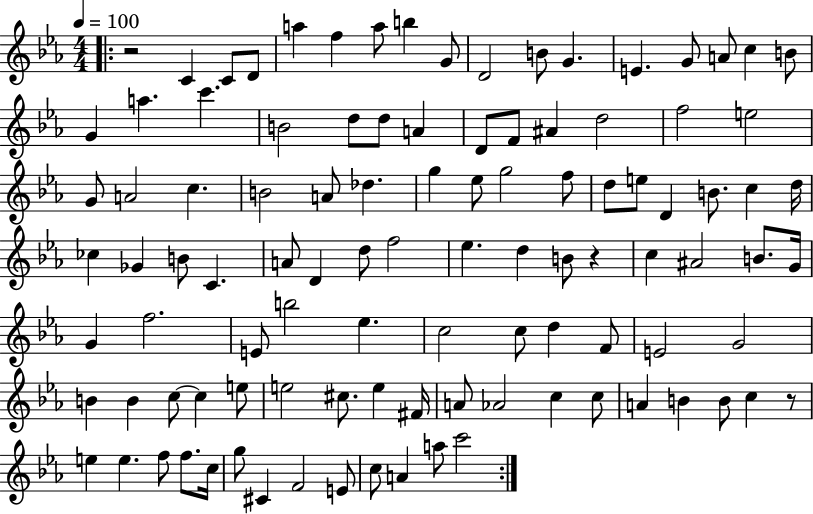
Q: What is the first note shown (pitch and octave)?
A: C4